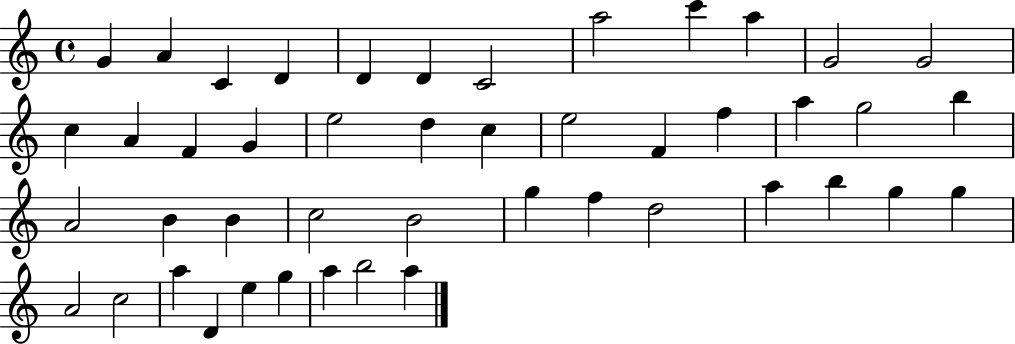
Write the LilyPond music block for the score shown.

{
  \clef treble
  \time 4/4
  \defaultTimeSignature
  \key c \major
  g'4 a'4 c'4 d'4 | d'4 d'4 c'2 | a''2 c'''4 a''4 | g'2 g'2 | \break c''4 a'4 f'4 g'4 | e''2 d''4 c''4 | e''2 f'4 f''4 | a''4 g''2 b''4 | \break a'2 b'4 b'4 | c''2 b'2 | g''4 f''4 d''2 | a''4 b''4 g''4 g''4 | \break a'2 c''2 | a''4 d'4 e''4 g''4 | a''4 b''2 a''4 | \bar "|."
}